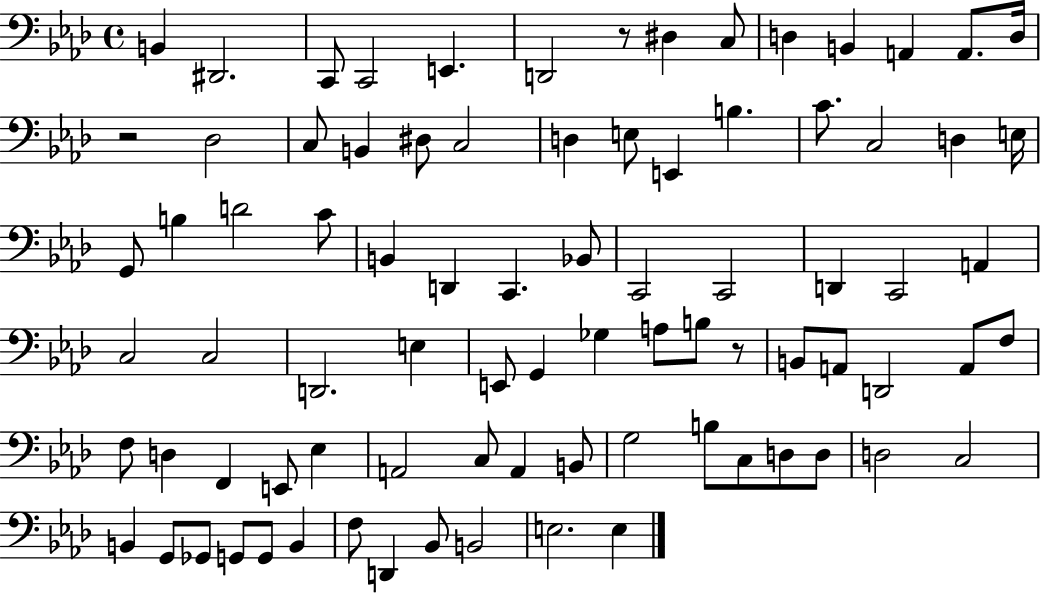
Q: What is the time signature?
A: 4/4